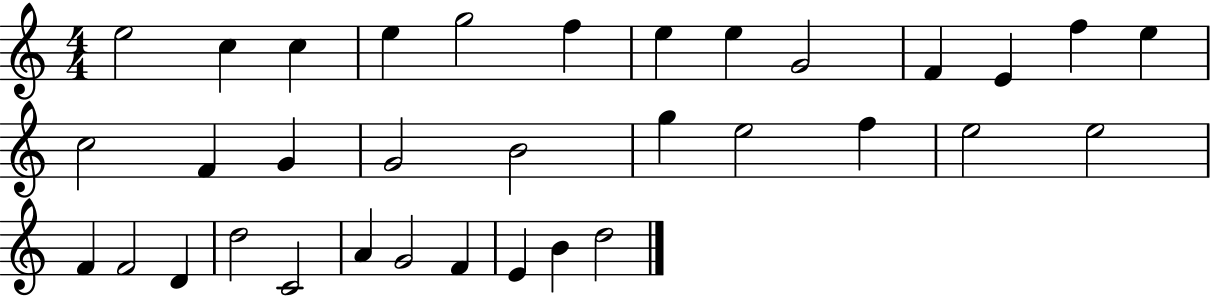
X:1
T:
M:4/4
L:1/8
K:C
e4 c2 c2 | e2 g4 f2 | e2 e2 G4 | F2 E2 f2 e2 |
c4 F2 G2 | G4 B4 | g2 e4 f2 | e4 e4 |
F2 F4 D2 | d4 C4 | A2 G4 F2 | E2 B2 d4 |]